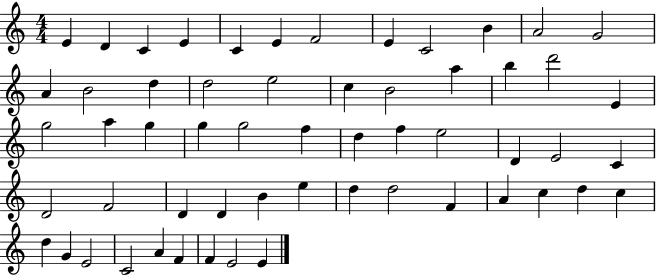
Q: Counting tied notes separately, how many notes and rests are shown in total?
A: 57